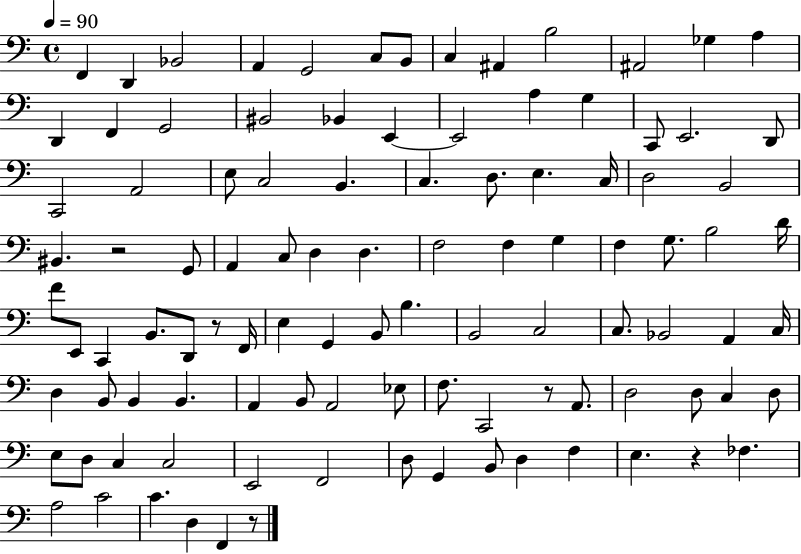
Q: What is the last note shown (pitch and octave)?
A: F2